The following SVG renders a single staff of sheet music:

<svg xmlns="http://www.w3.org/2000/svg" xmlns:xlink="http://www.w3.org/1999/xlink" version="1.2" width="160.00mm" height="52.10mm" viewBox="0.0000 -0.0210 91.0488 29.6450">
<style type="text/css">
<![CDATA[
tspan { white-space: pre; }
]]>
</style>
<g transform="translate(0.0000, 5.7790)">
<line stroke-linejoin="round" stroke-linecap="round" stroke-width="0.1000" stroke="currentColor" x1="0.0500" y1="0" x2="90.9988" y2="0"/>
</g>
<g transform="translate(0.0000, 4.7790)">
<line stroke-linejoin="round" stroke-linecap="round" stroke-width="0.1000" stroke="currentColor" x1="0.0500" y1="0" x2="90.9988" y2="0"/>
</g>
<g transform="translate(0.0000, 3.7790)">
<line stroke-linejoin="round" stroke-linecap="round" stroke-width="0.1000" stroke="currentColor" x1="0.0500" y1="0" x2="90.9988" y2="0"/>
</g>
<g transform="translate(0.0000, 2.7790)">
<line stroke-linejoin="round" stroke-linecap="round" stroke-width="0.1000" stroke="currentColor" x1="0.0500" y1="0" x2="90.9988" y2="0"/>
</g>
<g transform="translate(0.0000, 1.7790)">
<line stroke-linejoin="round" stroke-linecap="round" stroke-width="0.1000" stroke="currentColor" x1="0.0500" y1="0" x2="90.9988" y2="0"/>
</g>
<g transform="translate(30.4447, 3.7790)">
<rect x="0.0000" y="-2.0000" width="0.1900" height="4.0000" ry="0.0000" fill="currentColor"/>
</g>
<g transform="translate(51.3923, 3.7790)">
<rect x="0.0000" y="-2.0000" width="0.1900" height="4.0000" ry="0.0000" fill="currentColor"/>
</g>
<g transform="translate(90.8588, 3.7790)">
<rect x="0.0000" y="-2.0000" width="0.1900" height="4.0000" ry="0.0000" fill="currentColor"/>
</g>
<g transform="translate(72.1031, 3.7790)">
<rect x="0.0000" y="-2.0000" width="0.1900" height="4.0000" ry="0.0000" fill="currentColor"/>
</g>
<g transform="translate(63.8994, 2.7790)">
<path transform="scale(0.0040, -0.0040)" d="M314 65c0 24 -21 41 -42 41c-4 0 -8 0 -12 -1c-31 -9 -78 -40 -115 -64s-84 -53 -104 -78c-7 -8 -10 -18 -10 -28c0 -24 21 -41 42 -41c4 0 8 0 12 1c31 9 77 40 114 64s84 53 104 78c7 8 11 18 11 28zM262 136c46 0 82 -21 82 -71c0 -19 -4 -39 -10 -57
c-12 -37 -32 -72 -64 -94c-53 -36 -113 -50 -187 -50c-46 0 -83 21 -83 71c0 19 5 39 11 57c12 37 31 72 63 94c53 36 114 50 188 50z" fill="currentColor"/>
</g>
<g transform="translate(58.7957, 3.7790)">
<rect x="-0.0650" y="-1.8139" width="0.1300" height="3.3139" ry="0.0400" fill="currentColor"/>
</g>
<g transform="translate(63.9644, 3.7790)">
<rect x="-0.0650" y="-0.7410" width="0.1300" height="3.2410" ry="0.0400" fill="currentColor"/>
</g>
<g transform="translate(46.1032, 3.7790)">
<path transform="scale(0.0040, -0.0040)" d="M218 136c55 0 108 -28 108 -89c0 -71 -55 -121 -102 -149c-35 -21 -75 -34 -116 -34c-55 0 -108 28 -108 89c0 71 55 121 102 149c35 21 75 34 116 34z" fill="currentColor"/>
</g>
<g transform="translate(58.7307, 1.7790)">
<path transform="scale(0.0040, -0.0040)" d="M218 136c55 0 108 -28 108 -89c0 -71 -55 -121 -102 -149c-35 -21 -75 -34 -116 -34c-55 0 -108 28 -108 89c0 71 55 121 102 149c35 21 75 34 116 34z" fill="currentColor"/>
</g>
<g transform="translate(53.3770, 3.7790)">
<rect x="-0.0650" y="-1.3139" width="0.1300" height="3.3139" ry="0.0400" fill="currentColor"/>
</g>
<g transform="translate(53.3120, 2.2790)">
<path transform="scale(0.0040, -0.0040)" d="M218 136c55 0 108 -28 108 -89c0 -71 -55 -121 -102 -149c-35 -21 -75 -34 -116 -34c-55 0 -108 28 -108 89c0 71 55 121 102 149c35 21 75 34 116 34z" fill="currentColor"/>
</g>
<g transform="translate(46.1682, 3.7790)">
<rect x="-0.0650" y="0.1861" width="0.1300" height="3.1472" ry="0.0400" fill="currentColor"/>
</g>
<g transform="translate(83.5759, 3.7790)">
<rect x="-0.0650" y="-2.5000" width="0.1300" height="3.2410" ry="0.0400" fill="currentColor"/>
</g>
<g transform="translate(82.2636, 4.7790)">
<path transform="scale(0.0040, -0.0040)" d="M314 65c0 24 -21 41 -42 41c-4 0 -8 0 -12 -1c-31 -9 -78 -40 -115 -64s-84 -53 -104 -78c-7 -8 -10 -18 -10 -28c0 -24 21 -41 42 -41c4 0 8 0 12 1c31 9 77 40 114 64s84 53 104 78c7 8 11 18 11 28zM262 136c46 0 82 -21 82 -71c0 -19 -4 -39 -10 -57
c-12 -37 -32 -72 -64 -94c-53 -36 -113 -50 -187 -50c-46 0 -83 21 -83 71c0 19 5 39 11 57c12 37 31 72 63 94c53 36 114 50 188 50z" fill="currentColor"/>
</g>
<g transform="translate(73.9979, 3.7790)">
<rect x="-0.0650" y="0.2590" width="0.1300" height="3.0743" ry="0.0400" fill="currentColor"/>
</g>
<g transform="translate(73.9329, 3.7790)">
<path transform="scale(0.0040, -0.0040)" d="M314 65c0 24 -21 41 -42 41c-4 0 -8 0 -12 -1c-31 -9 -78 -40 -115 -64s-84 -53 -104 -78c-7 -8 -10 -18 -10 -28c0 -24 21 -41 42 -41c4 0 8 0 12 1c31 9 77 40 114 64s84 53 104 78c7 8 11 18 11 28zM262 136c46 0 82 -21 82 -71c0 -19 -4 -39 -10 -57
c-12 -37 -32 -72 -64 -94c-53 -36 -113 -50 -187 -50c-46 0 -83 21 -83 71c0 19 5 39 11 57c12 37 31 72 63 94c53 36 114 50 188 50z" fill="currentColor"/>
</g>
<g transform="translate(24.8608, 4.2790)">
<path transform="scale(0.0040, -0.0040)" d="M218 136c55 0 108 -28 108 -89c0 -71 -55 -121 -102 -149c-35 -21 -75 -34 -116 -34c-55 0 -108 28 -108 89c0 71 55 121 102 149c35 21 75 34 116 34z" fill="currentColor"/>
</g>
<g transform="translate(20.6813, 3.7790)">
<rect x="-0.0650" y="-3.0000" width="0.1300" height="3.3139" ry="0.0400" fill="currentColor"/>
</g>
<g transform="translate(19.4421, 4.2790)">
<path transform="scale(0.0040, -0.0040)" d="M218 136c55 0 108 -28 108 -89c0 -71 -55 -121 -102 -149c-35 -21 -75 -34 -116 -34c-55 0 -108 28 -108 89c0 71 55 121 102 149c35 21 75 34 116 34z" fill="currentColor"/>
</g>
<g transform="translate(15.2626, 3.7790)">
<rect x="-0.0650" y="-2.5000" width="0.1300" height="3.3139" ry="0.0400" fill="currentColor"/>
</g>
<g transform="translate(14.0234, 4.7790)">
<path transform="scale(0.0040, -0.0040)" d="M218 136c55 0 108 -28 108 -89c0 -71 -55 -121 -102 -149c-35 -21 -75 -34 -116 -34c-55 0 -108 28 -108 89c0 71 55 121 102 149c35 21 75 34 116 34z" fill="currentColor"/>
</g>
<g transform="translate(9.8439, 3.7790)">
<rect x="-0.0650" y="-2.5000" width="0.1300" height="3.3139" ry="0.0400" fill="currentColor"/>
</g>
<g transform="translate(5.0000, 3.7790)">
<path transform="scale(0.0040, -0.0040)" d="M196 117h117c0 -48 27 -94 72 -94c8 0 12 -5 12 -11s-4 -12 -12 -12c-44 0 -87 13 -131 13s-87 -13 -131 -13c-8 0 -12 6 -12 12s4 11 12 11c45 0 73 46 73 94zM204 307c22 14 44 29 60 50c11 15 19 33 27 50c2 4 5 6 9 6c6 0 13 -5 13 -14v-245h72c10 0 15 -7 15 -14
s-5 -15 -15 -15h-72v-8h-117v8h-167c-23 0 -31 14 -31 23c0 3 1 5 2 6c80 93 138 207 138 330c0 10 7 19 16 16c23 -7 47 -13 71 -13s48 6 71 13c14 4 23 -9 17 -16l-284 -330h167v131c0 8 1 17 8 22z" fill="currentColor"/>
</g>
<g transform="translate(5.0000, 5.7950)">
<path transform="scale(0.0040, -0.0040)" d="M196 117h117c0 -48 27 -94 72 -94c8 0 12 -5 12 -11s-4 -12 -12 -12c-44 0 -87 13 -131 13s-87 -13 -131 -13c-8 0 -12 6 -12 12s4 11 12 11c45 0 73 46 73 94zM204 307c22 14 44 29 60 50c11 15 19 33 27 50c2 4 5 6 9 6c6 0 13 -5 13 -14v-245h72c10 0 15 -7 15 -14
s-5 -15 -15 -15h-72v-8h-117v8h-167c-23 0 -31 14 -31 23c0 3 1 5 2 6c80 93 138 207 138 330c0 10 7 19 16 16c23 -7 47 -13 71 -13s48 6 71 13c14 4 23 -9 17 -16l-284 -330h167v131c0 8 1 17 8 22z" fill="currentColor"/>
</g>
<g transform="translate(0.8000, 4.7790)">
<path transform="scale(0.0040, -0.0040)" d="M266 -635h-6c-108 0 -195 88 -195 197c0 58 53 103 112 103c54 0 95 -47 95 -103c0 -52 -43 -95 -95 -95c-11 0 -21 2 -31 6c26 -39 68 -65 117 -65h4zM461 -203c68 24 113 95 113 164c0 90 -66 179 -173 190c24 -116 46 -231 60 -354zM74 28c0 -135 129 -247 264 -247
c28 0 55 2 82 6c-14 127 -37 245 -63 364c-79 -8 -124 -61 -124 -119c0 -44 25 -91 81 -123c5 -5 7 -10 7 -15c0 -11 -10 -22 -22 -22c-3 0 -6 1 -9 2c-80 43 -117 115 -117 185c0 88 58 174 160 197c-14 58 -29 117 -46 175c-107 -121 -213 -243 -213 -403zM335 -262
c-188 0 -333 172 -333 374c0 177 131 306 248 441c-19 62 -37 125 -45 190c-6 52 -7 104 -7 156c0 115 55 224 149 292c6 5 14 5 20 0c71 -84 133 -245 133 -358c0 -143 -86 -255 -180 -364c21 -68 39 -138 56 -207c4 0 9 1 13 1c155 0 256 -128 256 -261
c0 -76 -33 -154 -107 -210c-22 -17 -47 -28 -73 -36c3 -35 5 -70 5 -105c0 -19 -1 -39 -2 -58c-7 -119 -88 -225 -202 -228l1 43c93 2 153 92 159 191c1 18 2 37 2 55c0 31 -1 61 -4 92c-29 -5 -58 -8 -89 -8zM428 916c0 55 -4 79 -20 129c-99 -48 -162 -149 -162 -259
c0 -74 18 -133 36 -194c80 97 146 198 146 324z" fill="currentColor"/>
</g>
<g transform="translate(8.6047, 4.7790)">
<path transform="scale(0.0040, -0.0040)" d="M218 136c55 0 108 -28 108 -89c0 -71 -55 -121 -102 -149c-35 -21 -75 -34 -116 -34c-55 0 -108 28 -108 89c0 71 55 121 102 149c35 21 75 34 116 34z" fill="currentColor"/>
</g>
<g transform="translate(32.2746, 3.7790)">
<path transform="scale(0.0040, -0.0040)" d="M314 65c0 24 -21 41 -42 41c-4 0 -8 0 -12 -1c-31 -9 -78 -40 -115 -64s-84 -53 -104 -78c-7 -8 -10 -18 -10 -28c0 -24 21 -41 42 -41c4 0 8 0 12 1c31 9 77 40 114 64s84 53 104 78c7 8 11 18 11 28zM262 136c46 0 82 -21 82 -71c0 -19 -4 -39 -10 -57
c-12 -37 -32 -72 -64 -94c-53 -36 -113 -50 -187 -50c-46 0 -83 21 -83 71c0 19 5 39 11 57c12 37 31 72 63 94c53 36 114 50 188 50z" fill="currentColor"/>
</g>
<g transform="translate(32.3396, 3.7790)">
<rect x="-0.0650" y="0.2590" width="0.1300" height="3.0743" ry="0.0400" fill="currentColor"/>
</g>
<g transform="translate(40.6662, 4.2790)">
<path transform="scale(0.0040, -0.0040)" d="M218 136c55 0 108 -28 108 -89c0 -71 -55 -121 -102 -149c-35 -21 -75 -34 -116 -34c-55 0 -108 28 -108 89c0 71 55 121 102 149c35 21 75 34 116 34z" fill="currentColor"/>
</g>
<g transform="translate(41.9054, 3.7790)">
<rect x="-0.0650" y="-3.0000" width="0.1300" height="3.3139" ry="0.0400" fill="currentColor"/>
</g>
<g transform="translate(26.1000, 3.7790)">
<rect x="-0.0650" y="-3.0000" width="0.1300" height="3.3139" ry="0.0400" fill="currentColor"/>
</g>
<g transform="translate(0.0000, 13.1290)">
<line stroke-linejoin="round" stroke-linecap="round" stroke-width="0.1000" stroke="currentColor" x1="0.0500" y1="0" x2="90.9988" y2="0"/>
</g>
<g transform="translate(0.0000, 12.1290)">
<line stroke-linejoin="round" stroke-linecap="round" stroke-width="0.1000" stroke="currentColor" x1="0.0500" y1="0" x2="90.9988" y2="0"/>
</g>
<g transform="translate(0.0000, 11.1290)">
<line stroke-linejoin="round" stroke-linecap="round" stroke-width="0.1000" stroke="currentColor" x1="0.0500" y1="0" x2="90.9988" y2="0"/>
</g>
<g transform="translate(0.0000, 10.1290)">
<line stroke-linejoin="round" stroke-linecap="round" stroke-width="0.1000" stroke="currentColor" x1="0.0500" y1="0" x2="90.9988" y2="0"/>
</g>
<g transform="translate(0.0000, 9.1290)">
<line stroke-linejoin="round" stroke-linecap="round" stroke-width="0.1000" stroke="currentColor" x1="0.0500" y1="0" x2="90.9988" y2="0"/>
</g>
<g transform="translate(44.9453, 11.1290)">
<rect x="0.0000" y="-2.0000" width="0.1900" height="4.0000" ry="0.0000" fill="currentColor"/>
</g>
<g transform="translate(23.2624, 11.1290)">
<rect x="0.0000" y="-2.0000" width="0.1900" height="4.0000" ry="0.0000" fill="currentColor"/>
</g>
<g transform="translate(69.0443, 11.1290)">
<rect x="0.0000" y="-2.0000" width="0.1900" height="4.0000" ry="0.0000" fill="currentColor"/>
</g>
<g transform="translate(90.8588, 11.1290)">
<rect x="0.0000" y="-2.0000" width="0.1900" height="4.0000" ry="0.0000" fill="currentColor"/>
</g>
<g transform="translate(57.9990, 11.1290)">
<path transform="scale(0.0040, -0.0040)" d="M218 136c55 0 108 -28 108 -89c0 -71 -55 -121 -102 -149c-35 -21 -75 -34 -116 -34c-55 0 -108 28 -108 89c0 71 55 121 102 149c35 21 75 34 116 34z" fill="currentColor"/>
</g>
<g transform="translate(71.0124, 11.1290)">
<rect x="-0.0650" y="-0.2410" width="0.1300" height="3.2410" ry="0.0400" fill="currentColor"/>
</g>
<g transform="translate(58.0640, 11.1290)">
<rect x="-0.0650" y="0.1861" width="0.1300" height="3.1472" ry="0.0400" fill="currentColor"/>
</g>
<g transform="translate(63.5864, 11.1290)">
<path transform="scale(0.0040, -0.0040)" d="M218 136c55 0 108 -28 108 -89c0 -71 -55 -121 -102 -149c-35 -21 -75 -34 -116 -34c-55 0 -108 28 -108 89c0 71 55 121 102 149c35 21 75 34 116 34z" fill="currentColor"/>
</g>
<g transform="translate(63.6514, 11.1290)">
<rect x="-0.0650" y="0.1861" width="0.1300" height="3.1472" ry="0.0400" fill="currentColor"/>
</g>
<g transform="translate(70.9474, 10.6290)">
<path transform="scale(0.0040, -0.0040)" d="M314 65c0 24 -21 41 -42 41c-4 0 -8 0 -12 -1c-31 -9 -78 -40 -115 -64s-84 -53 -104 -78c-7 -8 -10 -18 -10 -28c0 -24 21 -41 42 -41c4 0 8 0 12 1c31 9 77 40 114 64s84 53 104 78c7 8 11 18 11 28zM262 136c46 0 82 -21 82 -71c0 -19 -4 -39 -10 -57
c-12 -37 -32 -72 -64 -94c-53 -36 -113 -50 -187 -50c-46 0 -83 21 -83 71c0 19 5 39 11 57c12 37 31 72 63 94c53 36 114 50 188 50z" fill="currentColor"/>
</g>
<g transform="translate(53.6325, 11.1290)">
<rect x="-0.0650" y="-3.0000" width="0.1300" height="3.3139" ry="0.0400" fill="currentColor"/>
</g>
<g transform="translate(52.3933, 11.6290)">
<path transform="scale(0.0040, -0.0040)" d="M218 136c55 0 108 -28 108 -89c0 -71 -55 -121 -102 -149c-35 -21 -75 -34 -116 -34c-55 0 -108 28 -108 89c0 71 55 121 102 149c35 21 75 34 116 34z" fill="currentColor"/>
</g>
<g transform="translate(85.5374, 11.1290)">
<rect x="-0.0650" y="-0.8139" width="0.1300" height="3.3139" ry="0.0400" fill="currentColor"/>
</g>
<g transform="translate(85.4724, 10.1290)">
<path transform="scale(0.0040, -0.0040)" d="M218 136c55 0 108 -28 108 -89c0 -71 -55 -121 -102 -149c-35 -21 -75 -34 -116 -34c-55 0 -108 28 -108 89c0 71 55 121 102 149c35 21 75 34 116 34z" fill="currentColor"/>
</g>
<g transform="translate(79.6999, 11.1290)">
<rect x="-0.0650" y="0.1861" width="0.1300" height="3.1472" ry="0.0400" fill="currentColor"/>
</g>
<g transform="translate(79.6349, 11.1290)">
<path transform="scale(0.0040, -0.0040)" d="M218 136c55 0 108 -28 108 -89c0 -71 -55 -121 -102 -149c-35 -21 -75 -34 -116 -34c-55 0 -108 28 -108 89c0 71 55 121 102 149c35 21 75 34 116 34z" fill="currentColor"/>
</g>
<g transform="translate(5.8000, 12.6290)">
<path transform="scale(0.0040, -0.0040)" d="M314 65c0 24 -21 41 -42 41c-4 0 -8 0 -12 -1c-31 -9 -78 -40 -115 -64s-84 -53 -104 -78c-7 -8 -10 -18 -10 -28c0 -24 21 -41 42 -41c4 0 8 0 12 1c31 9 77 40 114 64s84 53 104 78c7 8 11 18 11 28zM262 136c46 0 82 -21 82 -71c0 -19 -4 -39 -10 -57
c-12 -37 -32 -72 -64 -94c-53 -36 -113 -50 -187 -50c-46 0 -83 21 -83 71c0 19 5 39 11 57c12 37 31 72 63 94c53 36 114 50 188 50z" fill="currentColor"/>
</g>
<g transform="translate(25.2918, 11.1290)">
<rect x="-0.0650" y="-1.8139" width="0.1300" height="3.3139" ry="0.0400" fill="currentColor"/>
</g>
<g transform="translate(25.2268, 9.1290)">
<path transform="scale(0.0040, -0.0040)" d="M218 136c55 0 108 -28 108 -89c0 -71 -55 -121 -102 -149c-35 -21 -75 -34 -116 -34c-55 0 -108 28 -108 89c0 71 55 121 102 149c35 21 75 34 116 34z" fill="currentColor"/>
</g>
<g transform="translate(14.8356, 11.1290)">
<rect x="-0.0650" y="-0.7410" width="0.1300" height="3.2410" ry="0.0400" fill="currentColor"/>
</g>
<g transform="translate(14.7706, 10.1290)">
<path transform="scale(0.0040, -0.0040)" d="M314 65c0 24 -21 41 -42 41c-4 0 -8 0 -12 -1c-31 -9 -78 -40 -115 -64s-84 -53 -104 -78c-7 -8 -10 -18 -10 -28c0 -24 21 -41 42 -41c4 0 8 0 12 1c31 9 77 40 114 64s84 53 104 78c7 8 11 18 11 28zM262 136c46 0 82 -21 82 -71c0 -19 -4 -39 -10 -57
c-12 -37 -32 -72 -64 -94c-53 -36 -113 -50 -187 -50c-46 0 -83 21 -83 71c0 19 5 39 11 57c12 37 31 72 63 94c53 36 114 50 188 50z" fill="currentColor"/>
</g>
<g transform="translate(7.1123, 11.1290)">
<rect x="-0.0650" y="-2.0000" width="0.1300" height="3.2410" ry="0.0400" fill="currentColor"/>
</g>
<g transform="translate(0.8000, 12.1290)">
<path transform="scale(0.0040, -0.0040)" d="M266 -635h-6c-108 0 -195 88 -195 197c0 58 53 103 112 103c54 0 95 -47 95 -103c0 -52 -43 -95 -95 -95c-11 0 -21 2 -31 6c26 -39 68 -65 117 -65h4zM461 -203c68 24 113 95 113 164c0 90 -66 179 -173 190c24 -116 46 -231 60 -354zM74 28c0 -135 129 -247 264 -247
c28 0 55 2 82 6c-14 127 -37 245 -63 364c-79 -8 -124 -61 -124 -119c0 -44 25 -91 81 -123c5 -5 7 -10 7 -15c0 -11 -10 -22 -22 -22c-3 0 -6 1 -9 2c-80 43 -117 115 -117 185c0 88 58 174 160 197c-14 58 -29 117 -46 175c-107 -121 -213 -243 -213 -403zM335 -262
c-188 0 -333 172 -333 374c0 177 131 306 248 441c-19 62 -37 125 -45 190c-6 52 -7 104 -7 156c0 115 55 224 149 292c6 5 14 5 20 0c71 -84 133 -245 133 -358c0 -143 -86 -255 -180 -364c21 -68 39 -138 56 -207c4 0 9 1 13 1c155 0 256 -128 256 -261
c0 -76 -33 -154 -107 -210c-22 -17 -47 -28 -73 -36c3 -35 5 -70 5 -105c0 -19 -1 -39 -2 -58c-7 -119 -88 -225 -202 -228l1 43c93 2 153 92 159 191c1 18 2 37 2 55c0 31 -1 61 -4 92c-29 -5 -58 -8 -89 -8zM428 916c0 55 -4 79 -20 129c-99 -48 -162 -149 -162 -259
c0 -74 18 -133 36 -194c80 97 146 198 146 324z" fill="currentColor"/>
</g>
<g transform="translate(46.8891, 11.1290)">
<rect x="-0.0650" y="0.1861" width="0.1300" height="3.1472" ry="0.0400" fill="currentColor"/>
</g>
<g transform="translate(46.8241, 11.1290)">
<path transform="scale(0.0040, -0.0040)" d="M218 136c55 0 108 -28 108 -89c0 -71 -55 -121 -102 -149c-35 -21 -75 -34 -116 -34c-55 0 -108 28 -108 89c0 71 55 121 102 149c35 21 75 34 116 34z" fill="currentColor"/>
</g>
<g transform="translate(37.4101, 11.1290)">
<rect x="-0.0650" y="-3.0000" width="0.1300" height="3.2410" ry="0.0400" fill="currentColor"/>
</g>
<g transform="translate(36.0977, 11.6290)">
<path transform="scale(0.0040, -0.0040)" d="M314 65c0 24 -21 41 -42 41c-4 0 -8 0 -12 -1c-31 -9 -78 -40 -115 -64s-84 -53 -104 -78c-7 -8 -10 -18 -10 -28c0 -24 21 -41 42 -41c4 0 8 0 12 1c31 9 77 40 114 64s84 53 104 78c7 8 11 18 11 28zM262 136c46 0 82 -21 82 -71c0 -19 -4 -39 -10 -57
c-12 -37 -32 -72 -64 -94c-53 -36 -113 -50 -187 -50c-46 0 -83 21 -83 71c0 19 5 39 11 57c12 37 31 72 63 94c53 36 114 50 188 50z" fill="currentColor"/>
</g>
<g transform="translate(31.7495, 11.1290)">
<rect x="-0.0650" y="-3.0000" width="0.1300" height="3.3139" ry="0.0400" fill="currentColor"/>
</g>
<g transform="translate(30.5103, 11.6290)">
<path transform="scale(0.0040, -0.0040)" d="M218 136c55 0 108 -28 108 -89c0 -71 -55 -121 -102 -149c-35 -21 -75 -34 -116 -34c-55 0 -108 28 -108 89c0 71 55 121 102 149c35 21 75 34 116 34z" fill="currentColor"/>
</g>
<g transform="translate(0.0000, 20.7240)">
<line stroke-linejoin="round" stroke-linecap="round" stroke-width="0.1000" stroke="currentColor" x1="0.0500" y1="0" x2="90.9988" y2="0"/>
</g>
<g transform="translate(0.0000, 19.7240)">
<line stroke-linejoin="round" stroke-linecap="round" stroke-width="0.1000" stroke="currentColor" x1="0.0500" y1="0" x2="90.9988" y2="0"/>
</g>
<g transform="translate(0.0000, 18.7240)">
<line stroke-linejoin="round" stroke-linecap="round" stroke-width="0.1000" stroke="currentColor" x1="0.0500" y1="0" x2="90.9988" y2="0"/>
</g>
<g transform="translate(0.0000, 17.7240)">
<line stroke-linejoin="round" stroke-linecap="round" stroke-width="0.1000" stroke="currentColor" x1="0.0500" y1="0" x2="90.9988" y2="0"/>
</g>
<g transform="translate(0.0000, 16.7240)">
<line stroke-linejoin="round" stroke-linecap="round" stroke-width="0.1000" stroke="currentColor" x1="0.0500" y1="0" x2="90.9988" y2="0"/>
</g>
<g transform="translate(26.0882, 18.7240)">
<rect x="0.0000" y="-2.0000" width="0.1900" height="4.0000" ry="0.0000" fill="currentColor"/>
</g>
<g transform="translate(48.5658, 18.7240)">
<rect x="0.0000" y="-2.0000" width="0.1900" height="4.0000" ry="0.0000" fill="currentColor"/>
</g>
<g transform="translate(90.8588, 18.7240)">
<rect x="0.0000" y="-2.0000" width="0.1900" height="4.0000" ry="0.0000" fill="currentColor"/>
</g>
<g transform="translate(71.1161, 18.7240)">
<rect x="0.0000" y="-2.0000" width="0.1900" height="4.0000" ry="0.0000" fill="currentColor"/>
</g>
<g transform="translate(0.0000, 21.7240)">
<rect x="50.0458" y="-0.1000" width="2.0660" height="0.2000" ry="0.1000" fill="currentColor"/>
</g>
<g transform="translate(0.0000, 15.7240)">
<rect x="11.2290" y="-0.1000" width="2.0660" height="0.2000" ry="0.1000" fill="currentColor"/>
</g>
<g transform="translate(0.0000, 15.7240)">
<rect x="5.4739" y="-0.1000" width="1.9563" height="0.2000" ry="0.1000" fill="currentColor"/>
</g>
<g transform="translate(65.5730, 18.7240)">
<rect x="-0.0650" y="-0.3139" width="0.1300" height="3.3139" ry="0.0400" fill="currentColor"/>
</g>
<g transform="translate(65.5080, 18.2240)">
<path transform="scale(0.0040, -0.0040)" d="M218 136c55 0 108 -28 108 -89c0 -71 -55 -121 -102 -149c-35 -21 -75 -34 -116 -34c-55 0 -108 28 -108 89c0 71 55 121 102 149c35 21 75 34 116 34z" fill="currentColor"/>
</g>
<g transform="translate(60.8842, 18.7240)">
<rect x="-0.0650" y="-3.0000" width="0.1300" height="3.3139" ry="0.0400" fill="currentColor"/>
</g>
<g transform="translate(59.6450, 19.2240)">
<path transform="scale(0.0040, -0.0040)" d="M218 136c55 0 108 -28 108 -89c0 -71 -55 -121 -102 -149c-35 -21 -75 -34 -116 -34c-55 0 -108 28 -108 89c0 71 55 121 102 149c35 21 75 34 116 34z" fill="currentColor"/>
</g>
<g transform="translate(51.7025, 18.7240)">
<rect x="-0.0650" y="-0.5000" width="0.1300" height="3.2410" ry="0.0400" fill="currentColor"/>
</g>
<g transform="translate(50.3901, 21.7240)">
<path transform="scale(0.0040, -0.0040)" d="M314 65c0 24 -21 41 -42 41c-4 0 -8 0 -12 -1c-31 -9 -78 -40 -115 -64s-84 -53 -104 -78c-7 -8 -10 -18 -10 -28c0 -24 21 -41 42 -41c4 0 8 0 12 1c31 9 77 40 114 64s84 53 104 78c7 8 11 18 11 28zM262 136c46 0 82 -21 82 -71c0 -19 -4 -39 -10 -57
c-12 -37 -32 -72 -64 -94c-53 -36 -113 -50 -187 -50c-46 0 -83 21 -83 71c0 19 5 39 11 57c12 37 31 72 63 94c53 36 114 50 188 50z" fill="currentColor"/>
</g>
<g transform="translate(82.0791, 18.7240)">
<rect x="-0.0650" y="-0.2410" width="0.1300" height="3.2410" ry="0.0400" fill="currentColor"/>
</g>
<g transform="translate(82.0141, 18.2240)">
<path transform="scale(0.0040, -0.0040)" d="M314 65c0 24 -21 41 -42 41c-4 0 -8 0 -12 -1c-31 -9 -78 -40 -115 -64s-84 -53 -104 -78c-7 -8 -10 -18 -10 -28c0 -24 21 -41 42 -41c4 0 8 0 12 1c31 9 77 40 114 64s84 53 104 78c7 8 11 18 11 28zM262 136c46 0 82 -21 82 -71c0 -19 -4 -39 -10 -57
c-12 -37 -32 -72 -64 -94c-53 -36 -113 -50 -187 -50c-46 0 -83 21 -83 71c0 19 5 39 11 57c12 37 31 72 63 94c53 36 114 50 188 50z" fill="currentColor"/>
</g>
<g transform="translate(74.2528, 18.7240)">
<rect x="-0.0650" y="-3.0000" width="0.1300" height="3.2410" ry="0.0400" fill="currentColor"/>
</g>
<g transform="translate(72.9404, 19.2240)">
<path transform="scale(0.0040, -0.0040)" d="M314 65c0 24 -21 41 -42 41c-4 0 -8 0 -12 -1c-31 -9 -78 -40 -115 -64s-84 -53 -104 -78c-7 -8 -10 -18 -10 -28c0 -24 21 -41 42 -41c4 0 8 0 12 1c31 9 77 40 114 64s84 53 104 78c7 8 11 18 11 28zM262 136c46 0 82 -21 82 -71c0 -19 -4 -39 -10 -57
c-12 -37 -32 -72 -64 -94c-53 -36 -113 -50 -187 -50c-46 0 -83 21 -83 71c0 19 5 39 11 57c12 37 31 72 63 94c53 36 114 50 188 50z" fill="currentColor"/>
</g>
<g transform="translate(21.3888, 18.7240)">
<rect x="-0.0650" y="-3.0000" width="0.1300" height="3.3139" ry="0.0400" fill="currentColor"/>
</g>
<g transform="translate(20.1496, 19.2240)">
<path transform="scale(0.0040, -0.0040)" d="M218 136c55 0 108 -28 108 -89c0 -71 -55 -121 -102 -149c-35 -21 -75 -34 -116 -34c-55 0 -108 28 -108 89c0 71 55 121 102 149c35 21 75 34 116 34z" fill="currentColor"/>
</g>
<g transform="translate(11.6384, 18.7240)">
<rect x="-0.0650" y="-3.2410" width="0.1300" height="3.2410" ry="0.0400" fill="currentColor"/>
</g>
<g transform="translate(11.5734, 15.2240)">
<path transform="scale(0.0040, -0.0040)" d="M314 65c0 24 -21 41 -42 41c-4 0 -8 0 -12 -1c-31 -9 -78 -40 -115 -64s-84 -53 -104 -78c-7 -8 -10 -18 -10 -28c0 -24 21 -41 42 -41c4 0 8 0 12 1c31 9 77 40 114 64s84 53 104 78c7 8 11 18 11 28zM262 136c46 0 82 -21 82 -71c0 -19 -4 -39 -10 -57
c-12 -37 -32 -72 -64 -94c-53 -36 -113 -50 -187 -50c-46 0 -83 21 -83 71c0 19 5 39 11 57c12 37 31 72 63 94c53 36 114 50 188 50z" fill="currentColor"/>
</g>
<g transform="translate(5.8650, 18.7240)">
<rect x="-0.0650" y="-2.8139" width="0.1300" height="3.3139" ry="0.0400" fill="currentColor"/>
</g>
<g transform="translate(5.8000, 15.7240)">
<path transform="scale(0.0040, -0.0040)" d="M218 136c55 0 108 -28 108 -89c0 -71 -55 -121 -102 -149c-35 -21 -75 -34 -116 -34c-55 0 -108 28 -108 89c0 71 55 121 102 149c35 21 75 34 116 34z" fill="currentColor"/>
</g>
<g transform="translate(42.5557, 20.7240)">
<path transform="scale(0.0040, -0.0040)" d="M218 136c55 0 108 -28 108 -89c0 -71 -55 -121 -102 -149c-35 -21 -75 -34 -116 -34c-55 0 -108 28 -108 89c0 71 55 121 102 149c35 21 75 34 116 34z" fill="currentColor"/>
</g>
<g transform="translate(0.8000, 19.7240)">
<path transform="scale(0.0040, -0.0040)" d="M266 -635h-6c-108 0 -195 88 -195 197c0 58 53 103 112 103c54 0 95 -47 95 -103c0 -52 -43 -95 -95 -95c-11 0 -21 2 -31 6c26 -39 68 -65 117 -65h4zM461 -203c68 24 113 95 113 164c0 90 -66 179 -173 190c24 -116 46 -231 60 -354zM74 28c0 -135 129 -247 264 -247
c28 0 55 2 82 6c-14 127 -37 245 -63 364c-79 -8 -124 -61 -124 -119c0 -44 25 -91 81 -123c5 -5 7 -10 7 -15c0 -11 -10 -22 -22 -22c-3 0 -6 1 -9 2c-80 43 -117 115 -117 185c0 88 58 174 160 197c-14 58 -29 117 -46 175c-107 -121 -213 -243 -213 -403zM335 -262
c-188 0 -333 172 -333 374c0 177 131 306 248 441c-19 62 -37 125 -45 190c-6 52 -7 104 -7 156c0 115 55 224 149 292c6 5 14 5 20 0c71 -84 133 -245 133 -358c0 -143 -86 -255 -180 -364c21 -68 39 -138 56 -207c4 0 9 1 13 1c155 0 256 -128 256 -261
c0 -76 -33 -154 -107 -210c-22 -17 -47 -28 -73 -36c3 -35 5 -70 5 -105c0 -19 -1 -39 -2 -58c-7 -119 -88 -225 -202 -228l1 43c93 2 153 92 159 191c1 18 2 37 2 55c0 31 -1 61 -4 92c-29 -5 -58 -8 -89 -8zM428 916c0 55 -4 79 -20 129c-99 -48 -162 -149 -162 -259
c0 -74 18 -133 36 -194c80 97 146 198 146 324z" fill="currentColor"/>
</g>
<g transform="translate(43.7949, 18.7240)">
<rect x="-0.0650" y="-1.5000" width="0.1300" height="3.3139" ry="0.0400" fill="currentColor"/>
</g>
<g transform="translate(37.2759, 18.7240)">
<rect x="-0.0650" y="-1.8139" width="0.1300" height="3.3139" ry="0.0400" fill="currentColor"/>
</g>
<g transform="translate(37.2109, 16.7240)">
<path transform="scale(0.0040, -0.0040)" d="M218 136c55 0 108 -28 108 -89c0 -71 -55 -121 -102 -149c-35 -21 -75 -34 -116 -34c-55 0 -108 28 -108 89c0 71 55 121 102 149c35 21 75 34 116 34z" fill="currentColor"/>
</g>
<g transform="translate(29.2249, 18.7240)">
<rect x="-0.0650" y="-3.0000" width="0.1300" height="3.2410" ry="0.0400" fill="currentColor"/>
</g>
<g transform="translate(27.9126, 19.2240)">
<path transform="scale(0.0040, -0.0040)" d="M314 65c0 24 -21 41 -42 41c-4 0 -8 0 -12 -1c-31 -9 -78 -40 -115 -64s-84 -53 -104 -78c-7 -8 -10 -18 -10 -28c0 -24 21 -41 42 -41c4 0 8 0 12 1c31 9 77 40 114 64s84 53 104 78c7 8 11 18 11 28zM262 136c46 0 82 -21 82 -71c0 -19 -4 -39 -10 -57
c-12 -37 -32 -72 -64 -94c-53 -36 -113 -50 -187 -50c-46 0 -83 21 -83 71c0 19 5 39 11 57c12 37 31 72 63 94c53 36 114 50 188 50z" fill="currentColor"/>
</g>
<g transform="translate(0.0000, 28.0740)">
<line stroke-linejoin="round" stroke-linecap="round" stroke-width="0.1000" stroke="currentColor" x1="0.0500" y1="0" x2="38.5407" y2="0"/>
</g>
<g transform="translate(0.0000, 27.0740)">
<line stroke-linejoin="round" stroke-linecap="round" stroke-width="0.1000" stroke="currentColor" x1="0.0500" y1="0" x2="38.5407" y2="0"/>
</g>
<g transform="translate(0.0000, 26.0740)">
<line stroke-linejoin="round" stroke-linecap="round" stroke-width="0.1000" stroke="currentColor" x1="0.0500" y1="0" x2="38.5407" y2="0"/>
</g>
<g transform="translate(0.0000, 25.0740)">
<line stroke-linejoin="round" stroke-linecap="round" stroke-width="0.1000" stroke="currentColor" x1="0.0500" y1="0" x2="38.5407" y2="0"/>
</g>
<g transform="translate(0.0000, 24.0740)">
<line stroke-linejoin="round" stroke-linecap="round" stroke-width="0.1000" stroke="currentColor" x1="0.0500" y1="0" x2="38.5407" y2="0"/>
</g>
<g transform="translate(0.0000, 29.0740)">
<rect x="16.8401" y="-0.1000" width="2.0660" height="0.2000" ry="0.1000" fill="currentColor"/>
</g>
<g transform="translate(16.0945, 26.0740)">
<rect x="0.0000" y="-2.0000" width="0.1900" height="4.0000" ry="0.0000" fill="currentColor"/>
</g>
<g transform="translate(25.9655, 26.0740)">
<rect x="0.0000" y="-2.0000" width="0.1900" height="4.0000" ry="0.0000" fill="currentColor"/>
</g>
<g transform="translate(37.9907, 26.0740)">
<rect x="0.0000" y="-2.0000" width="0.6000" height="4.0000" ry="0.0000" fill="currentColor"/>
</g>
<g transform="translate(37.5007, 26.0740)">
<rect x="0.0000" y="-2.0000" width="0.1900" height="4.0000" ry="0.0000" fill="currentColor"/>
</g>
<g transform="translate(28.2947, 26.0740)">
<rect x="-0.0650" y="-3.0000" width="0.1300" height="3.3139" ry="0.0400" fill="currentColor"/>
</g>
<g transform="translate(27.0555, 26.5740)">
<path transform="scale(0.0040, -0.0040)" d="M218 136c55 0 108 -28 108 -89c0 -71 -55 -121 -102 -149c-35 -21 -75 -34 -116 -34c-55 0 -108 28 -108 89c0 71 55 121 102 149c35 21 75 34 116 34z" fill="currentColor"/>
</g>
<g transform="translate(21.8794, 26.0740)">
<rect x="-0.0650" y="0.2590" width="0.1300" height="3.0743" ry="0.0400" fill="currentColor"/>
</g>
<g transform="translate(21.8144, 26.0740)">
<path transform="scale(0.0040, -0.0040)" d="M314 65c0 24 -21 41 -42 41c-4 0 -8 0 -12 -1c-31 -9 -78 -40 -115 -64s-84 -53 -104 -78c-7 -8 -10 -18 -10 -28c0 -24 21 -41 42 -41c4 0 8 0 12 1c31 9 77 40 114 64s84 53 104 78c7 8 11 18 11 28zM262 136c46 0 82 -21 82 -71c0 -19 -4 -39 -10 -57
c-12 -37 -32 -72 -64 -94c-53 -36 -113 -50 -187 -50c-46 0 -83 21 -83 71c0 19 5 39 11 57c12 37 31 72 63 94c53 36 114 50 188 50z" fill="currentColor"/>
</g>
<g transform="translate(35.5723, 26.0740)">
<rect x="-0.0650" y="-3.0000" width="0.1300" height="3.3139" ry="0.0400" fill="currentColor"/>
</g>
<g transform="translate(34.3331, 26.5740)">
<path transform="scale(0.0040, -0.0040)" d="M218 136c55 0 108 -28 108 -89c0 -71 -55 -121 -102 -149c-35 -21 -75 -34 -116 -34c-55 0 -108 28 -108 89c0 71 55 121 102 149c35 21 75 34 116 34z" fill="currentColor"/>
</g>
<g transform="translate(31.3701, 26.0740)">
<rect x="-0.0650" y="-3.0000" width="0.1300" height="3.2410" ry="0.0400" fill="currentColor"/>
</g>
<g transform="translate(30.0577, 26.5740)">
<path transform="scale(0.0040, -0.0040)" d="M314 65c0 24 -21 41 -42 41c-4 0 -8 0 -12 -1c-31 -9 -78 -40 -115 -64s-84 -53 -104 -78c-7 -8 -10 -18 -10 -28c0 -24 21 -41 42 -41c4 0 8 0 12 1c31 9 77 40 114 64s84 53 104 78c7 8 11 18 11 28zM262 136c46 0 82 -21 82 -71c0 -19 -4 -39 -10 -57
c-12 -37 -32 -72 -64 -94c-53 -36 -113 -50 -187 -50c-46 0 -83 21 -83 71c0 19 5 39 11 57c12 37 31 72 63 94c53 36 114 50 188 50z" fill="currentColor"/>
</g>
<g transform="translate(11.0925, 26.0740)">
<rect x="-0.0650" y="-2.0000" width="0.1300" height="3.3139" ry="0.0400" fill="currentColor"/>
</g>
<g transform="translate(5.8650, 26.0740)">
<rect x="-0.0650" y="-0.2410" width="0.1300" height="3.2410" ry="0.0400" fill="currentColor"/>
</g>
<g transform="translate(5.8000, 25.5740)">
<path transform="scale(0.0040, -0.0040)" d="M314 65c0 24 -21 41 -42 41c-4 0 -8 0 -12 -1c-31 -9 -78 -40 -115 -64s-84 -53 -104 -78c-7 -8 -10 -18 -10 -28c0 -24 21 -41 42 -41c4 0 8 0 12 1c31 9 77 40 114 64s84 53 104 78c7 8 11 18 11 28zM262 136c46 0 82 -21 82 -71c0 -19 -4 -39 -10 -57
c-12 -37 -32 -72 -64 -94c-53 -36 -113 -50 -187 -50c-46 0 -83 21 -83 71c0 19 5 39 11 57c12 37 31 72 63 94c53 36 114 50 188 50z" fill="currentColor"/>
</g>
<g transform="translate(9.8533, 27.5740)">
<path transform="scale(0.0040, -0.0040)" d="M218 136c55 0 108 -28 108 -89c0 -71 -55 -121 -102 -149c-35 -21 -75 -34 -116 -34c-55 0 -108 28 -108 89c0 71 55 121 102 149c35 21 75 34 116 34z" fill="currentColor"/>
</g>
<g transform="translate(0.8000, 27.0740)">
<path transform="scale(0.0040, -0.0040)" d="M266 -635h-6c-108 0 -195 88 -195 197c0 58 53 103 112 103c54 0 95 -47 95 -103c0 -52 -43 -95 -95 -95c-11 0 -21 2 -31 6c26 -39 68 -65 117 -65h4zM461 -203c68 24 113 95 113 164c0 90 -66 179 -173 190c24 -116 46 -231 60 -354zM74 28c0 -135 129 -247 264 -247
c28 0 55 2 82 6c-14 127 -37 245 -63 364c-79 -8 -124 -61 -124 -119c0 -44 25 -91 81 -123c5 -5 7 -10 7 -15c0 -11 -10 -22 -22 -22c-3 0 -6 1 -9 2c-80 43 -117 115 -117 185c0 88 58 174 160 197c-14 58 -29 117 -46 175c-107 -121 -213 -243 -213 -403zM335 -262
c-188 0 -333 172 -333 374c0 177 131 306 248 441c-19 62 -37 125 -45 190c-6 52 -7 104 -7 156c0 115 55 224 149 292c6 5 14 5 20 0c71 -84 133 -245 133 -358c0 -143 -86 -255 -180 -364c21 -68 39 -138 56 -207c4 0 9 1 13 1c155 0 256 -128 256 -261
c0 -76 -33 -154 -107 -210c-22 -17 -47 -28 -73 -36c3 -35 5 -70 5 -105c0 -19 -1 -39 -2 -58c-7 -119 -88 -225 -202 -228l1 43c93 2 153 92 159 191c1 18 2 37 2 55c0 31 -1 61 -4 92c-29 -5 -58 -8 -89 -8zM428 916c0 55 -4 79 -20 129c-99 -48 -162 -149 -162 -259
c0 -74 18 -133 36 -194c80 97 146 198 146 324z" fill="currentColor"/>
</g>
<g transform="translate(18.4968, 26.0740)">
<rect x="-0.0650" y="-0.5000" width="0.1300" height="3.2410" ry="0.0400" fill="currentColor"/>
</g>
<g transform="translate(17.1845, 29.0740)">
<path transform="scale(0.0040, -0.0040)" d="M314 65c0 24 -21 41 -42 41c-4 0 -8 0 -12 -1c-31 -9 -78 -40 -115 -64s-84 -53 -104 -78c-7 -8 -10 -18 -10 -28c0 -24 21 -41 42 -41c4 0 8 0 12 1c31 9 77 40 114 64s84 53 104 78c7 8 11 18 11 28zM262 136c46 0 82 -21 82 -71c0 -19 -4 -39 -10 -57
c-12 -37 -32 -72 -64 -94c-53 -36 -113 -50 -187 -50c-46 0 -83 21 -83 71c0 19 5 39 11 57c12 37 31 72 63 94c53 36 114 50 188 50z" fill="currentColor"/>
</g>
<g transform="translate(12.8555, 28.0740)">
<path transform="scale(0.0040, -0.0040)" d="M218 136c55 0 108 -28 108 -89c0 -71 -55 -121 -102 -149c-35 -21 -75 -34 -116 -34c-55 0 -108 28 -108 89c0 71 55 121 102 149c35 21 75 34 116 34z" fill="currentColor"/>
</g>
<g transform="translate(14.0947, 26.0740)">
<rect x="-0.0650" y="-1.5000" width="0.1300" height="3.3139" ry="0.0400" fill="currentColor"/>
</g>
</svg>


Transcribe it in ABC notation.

X:1
T:
M:4/4
L:1/8
K:C
G2 G2 A2 A2 | B4 A2 B2 | e2 f2 d4 | B4 G4 |
F4 d4 | f2 A2 A4 | B2 A2 B2 B2 | c4 B2 d2 |
a2 b4 A2 | A4 f2 E2 | C4 A2 c2 | A4 c4 |
c4 F2 E2 | C4 B4 | A2 A4 A2 |]